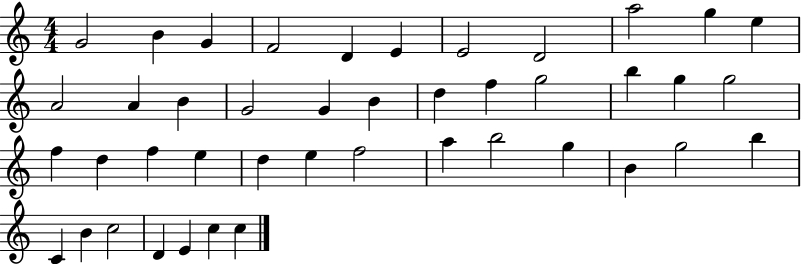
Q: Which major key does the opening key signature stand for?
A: C major